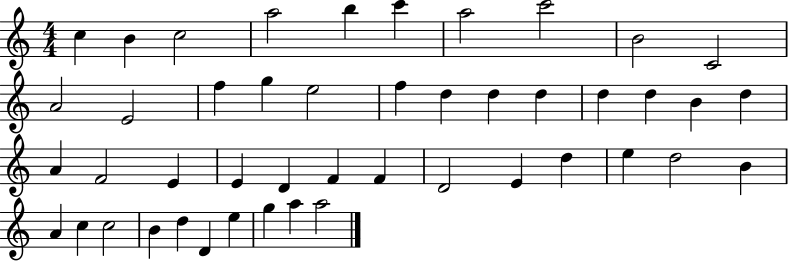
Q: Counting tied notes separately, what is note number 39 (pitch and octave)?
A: C5